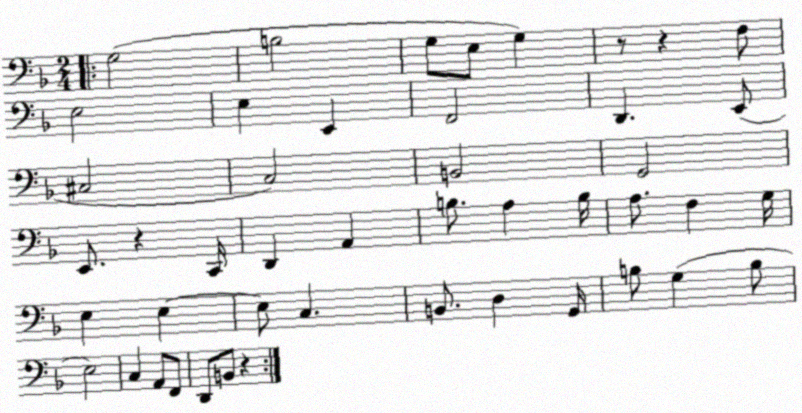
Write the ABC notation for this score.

X:1
T:
M:2/4
L:1/8
K:F clef=bass
|: (G,4 | =B,4 | G, E, G,2) | z z2 F, |
E,4 | E,2 E,,2 | F,,4 | D,,3 (E,, |
^C,4 | C,4) | =B,,4 | G,,4 |
E,,3/2 z2 C,,/2 | D,,2 A,,2 | =B,3/2 A,2 =B,/2 | A,3/2 F,2 G,/2 |
E,2 E,2- | E, C,3 | =B,,3/2 D,2 G,,/2 | =B, (G,2 =B, |
E,4) | C,2 A,, F,, | D,, =B,, z2 :|